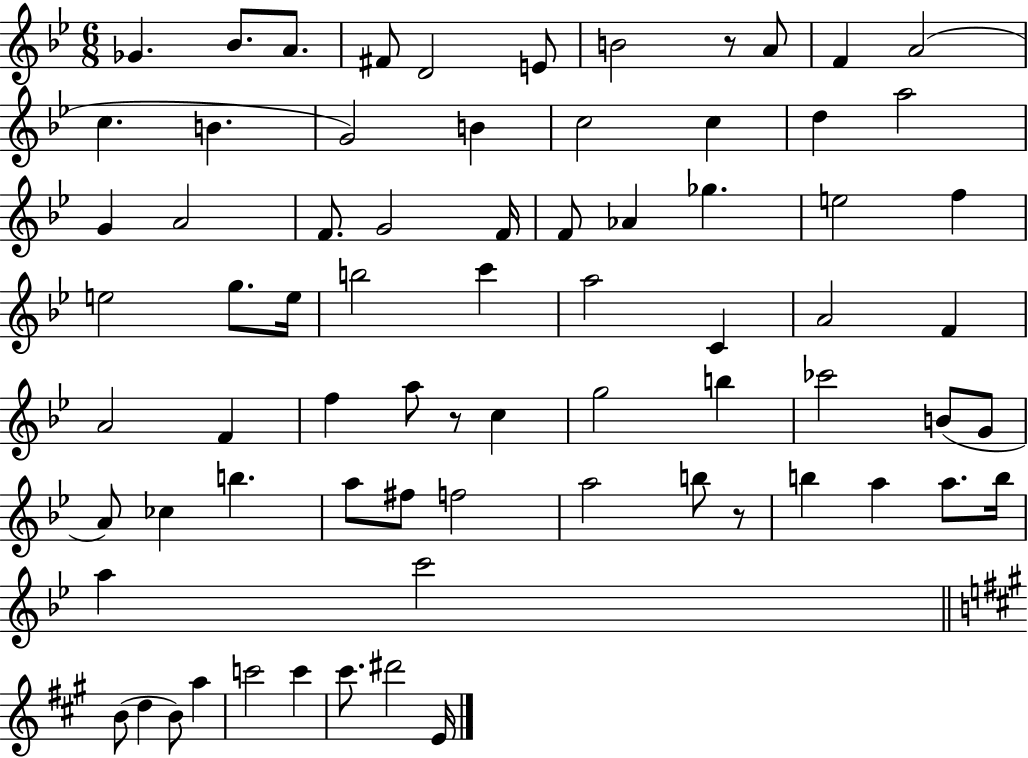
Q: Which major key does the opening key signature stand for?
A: Bb major